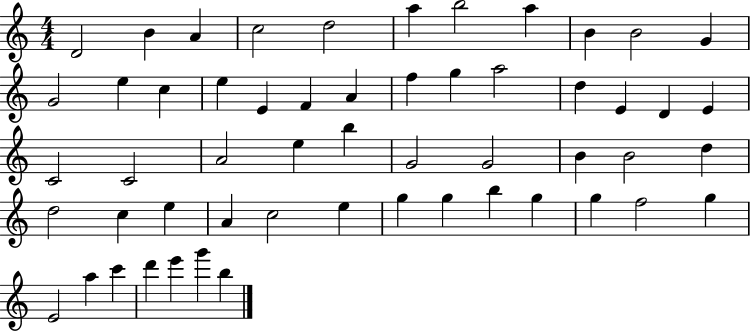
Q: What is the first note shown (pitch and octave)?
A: D4